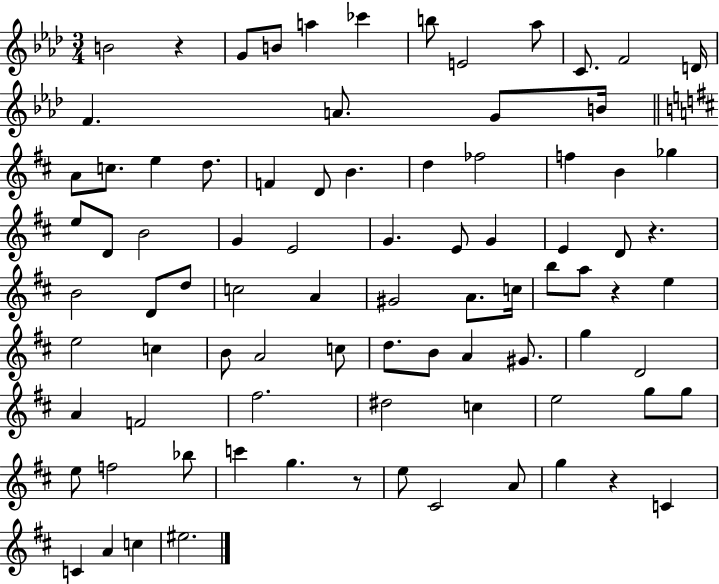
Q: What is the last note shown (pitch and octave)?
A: E#5